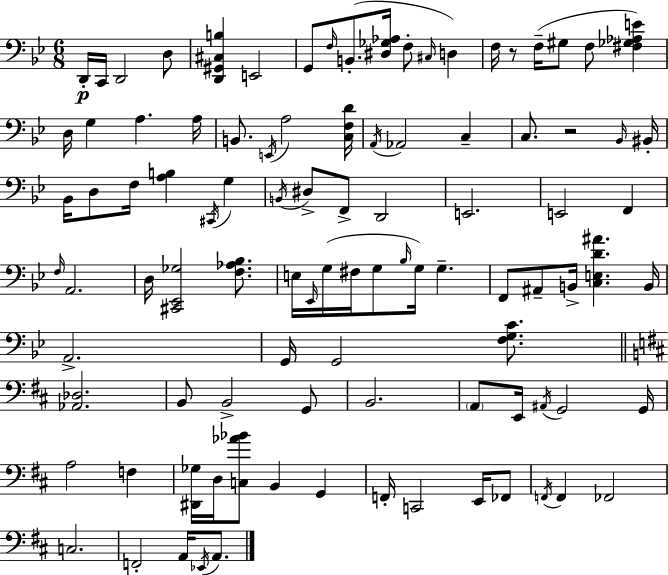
D2/s C2/s D2/h D3/e [D2,G#2,C#3,B3]/q E2/h G2/e {F3/s} B2/e. [D#3,Gb3,Ab3]/s F3/e {C#3/s} D3/q F3/s R/e F3/s G#3/e F3/e [F#3,Gb3,Ab3,E4]/q D3/s G3/q A3/q. A3/s B2/e. {E2/s} A3/h [C3,F3,D4]/s {A2/s} Ab2/h C3/q C3/e. R/h {Bb2/s} B#2/s Bb2/s D3/e F3/s [A3,B3]/q {C#2/s} G3/q {B2/s} D#3/e F2/e D2/h E2/h. E2/h F2/q {F3/s} A2/h. D3/s [C#2,Eb2,Gb3]/h [F3,Ab3,Bb3]/e. E3/s {Eb2/s} G3/s F#3/s G3/e {Bb3/s} G3/s G3/q. F2/e A#2/e B2/s [C3,E3,D4,A#4]/q. B2/s A2/h. G2/s G2/h [F3,G3,C4]/e. [Ab2,Db3]/h. B2/e B2/h G2/e B2/h. A2/e E2/s {A#2/s} G2/h G2/s A3/h F3/q [D#2,Gb3]/s D3/s [C3,Ab4,Bb4]/e B2/q G2/q F2/s C2/h E2/s Fb2/e {F2/s} F2/q Fb2/h C3/h. F2/h A2/s {Eb2/s} A2/e.